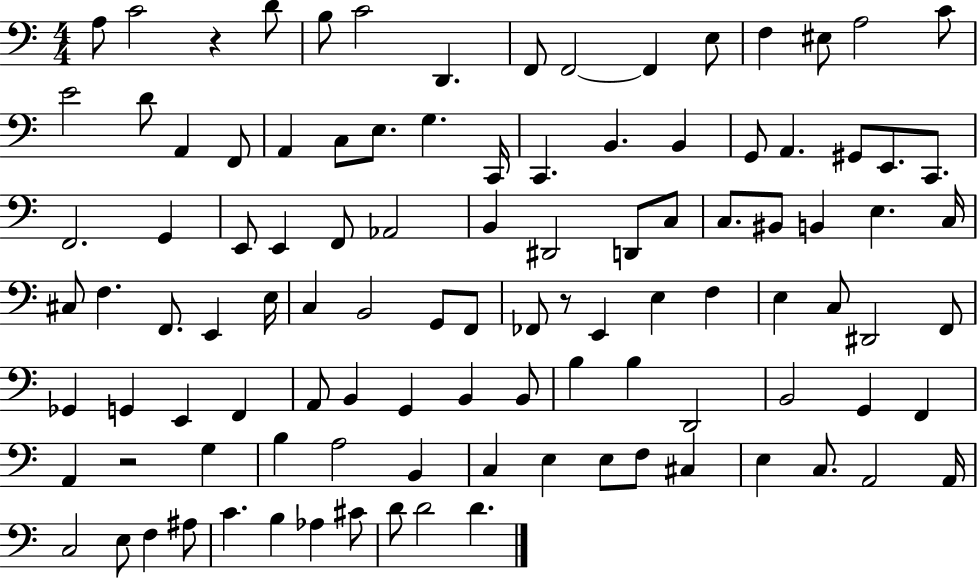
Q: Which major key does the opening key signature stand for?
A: C major